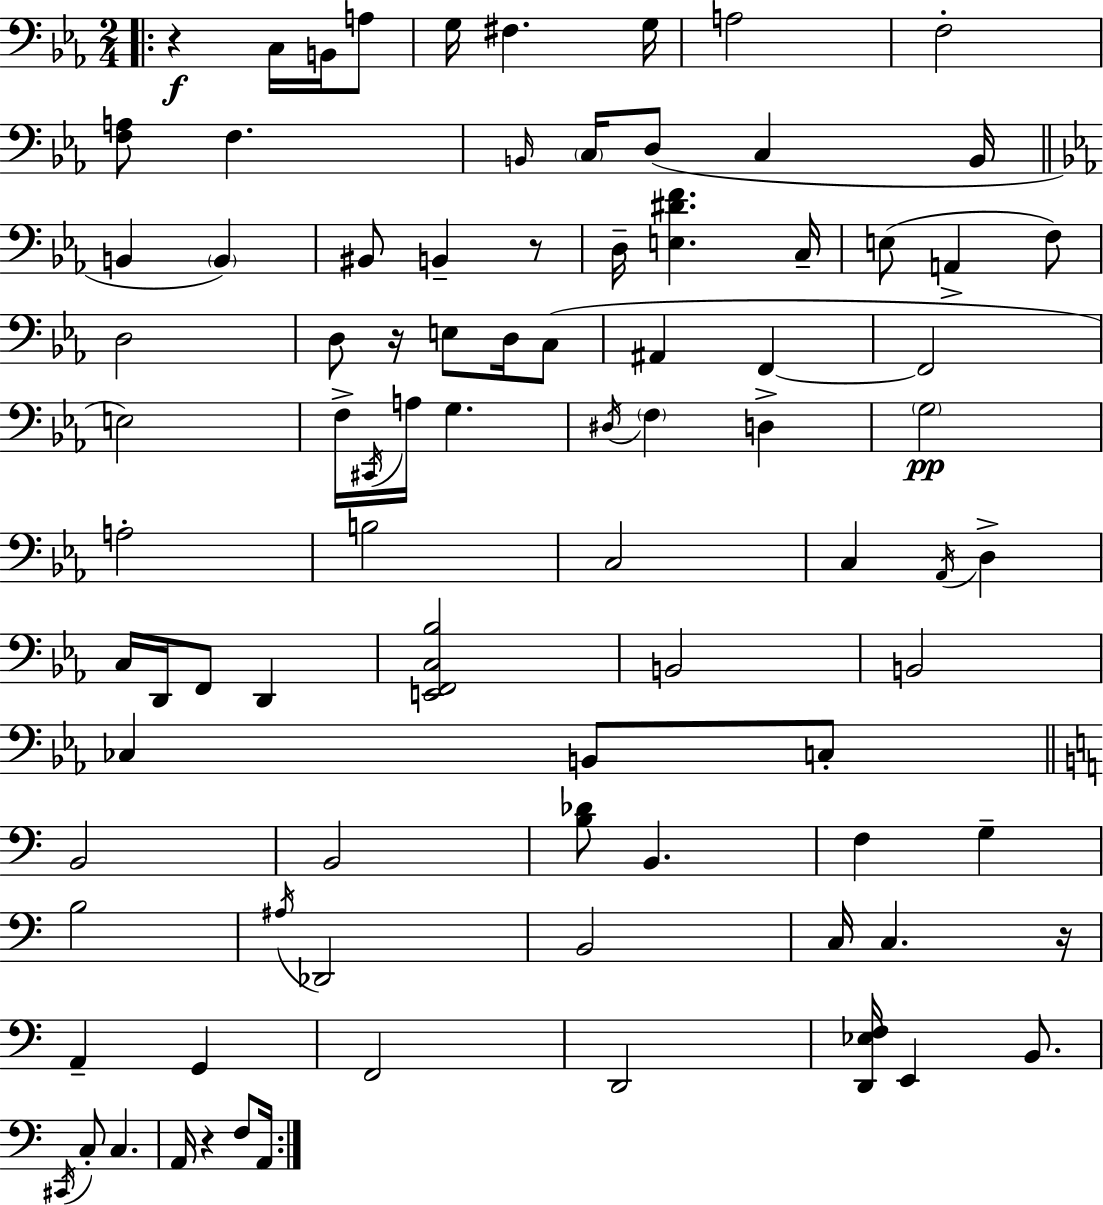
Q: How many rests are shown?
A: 5